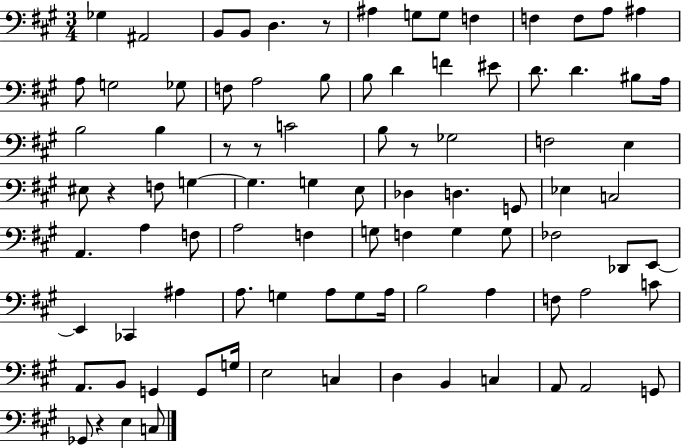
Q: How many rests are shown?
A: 6